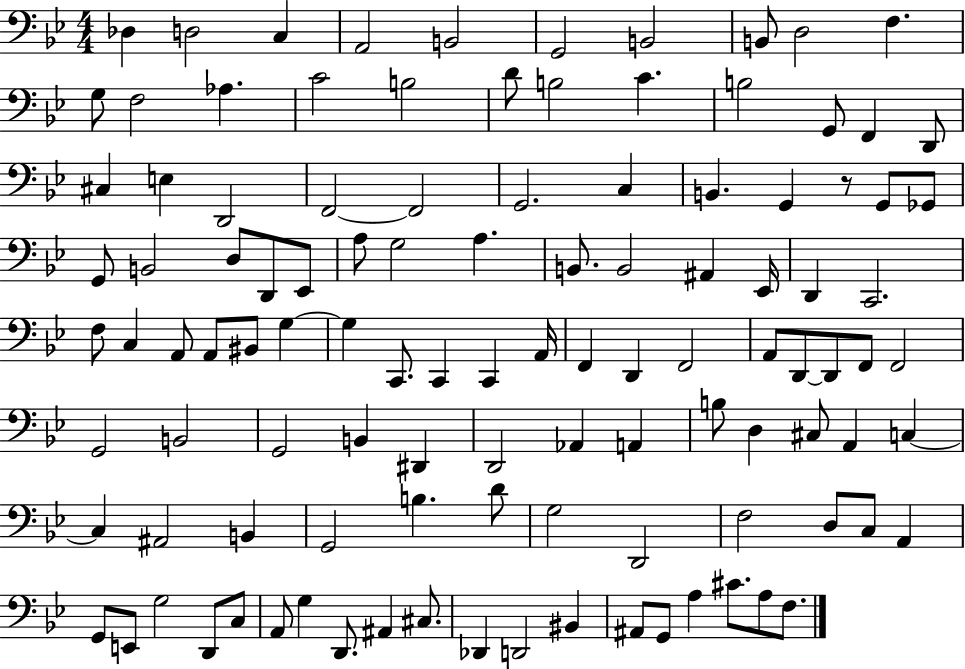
X:1
T:
M:4/4
L:1/8
K:Bb clef=bass
_D,2 =D,4 C,2 | A,,4 =B,,4 | G,,4 =B,,4 | =B,, D,4 F,3 |
G, F,4 _A,3 | C4 =B,4 | D =B,4 C3 | =B,4 G,, F,,2 D,, |
^C,2 =E,2 D,,4 | F,,4- F,,4 | G,,6 C,2 | =B,,3 G,,2 z G,, _G,, |
G,, =B,,4 D, D,, E,, | A, G,4 A,3 | =B,,3/2 =B,,4 ^A,,2 E,,/2 | D,,2 C,,6 |
F, C,2 A,, A,, ^B,, G,2- | G,2 C,,3/2 C,,2 C,,2 A,,/2 | F,,2 D,,2 F,,4 | A,, D,,- D,, F,, F,,4 |
G,,4 =B,,4 | G,,4 =B,,2 ^D,,2 | D,,4 _A,,2 =A,,2 | =B, D,2 ^C, A,,2 =C,2- |
C,2 ^A,,4 =B,,2 | G,,4 =B,3 D | G,4 D,,4 | F,4 D, C, A,,2 |
G,, =E,, G,4 D,, C, | A,, G,2 D,,3/2 ^A,,2 ^C,3/2 | _D,,2 =D,,4 ^B,,2 | ^A,, G,, =A,2 ^C3/2 =A, F,3/2 |]